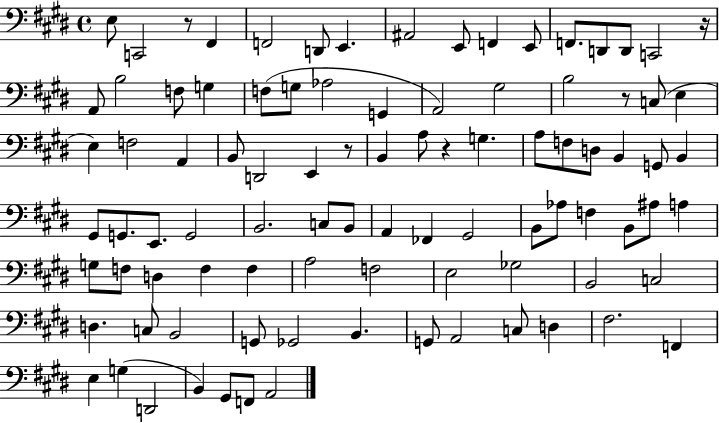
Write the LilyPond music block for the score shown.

{
  \clef bass
  \time 4/4
  \defaultTimeSignature
  \key e \major
  e8 c,2 r8 fis,4 | f,2 d,8 e,4. | ais,2 e,8 f,4 e,8 | f,8. d,8 d,8 c,2 r16 | \break a,8 b2 f8 g4 | f8( g8 aes2 g,4 | a,2) gis2 | b2 r8 c8( e4 | \break e4) f2 a,4 | b,8 d,2 e,4 r8 | b,4 a8 r4 g4. | a8 f8 d8 b,4 g,8 b,4 | \break gis,8 g,8. e,8. g,2 | b,2. c8 b,8 | a,4 fes,4 gis,2 | b,8 aes8 f4 b,8 ais8 a4 | \break g8 f8 d4 f4 f4 | a2 f2 | e2 ges2 | b,2 c2 | \break d4. c8 b,2 | g,8 ges,2 b,4. | g,8 a,2 c8 d4 | fis2. f,4 | \break e4 g4( d,2 | b,4) gis,8 f,8 a,2 | \bar "|."
}